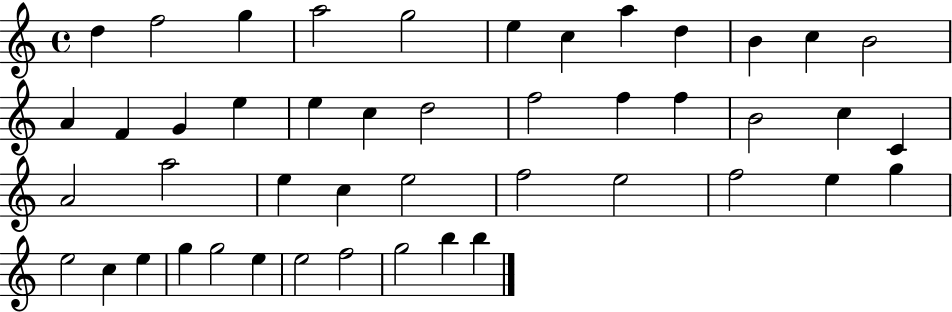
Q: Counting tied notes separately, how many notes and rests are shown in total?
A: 46